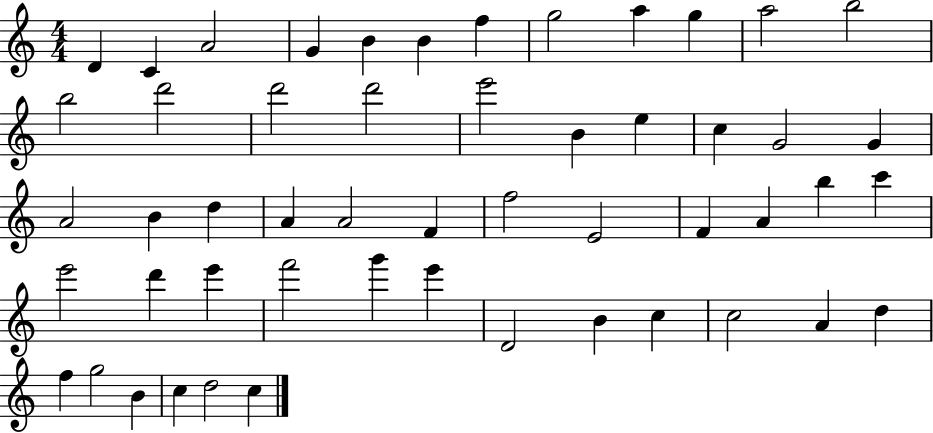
X:1
T:
M:4/4
L:1/8
K:C
D2 C2 A4 | G2 B2 B2 f2 | g4 a2 g2 | a4 b4 |
b4 d'4 | d'4 d'4 | e'4 B2 e2 | c2 G4 G2 |
A4 B2 d2 | A2 A4 F2 | f4 E4 | F2 A2 b2 c'2 |
e'4 d'2 e'2 | f'4 g'2 e'2 | D4 B2 c2 | c4 A2 d2 |
f2 g4 B2 | c2 d4 c2 |]